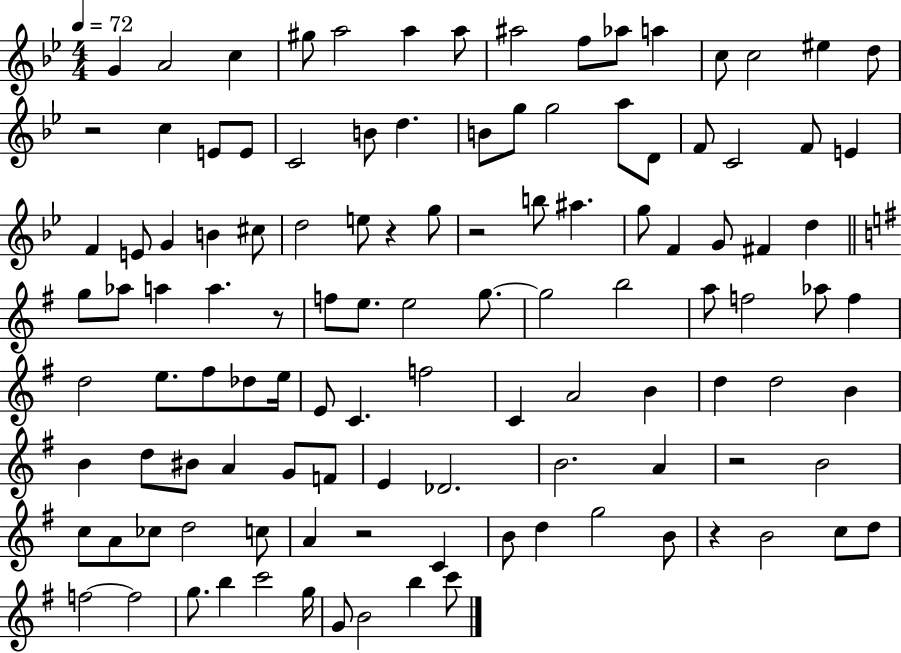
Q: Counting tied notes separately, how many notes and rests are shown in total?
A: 115